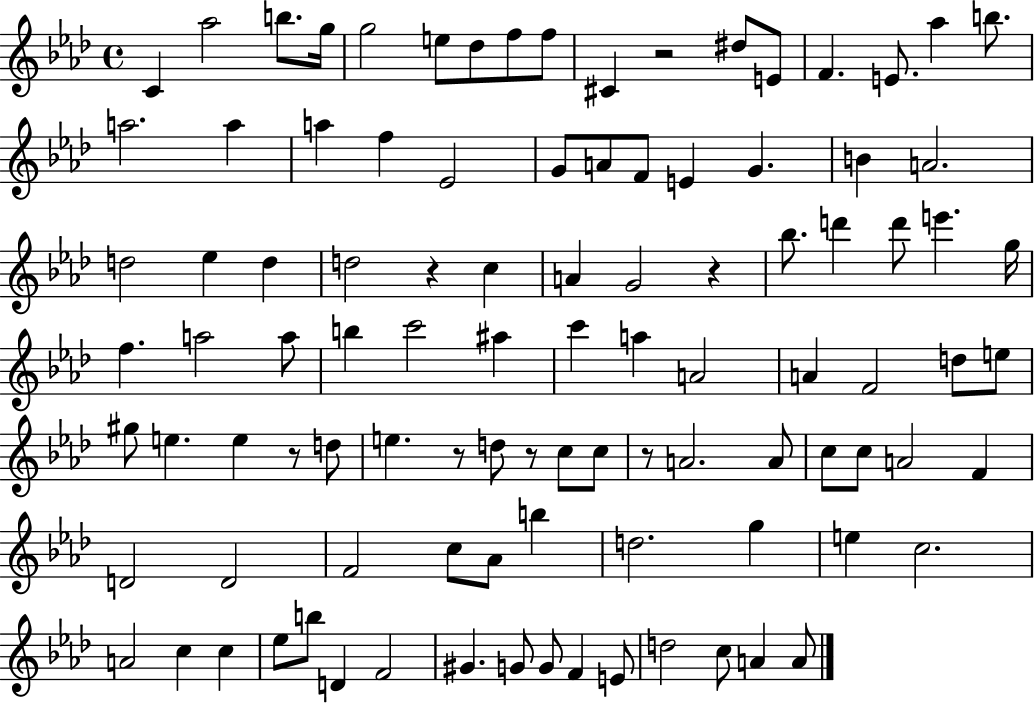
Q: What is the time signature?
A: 4/4